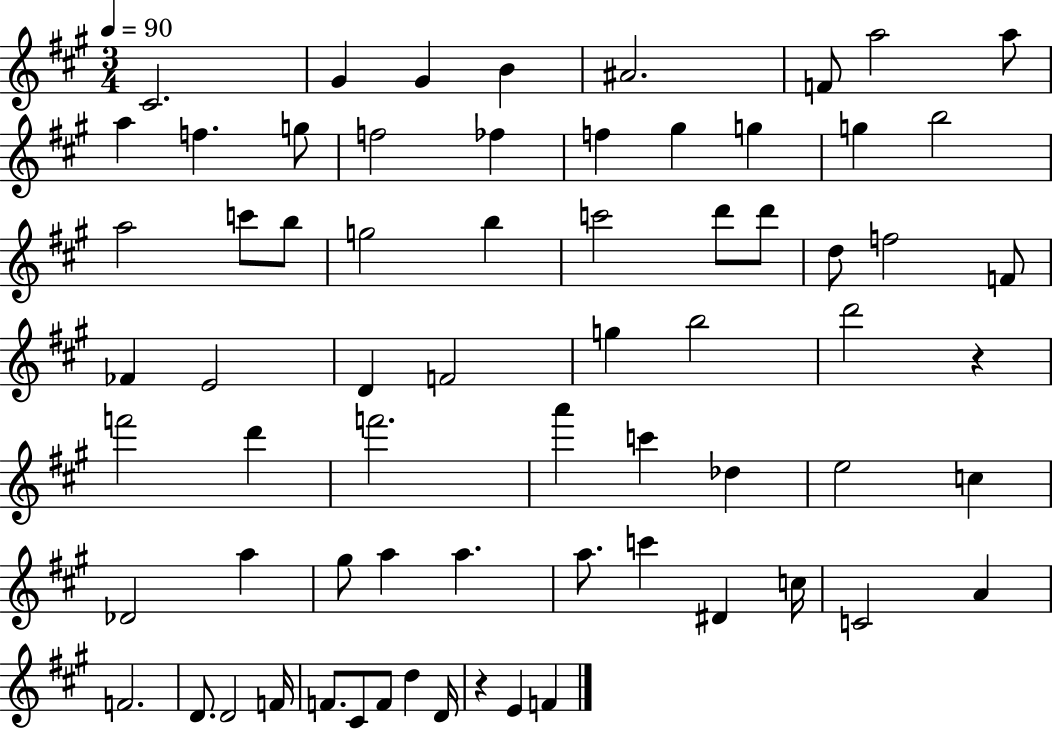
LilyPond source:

{
  \clef treble
  \numericTimeSignature
  \time 3/4
  \key a \major
  \tempo 4 = 90
  cis'2. | gis'4 gis'4 b'4 | ais'2. | f'8 a''2 a''8 | \break a''4 f''4. g''8 | f''2 fes''4 | f''4 gis''4 g''4 | g''4 b''2 | \break a''2 c'''8 b''8 | g''2 b''4 | c'''2 d'''8 d'''8 | d''8 f''2 f'8 | \break fes'4 e'2 | d'4 f'2 | g''4 b''2 | d'''2 r4 | \break f'''2 d'''4 | f'''2. | a'''4 c'''4 des''4 | e''2 c''4 | \break des'2 a''4 | gis''8 a''4 a''4. | a''8. c'''4 dis'4 c''16 | c'2 a'4 | \break f'2. | d'8. d'2 f'16 | f'8. cis'8 f'8 d''4 d'16 | r4 e'4 f'4 | \break \bar "|."
}